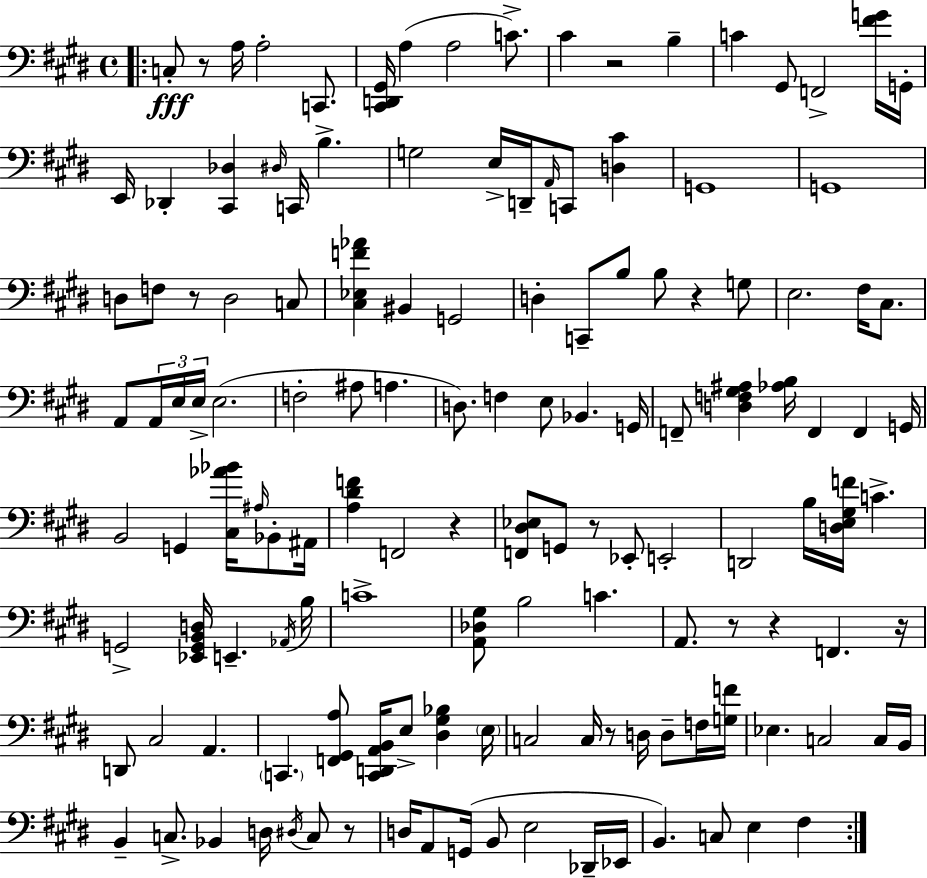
X:1
T:
M:C
L:1/8
K:E clef=bass
|: !fff!.=C, z A,/2 .A,4 =C,,3/2 | [C,,=D,,G,,]/2 (A,2 A,4 !accent!=C3/2) | C2 z4 !tenuto!B,2 | =C2 G,, !accent!=F,,4 [^F=G]/2 .=G,,/2 |
E,,/2 ._D,,2 [C,,_D,]2 {^D,/2} =C,,/2 !accent!B,3 | =G,4 !accent!E,/2 !tenuto!=D,,/2 {A,,/2} =C,, [=D,^C]2 | =G,,8 | =G,,8 |
=D, =F, z =D,4 =C, | [C,_E,=F_A]2 ^B,,2 =G,,4 | .=D,2 !tenuto!=C,, B, B, z2 =G, | E,6 F,/2 C,3/2 |
A,, (3A,,/2 E,/2 !accent!E,/2 (E,6 | .=F,4 ^A, =A,3 | =D,3/2) =F,2 E, _B,,3 =G,,/2 | !tenuto!=F,, [=D,=F,G,^A,]2 [_A,B,]/2 =F,,2 =F,,2 =G,,/2 |
B,,4 =G,,2 [C,_A_B]/2 {^A,/2} ._B,, ^A,,/2 | [A,D=F]2 =F,,4 z2 | [=F,,D,_E,] =G,, z ._E,, .=E,,4 | =D,,4 B,/2 [=D,E,G,=F]/2 !accent!=C3 |
!accent!=G,,4 [_E,,=G,,B,,=D,]/2 !tenuto!=E,,3 {/_A,,/2} B,/2 | !accent!=C8 | [A,,_D,G,] B,4 =C3 | A,,3/2 z z2 =F,,3 z/2 |
=D,, C,4 A,,3 | =C,,3 [=F,,G,,A,] [=C,,=D,,A,,B,,]/2 !accent!E, [^D,G,_B,]2 E,/2 | =C,4 =C,/2 z =D,/2 !tenuto!=D, =F,/2 [=G,=F]/2 | _E,3 =C,4 =C,/2 B,,/2 |
!tenuto!B,,2 !accent!=C,3/2 _B,,2 =D,/2 {/^D,/2} =C, z | =D,/2 A,, (=G,,/2 B,, E,4 !tenuto!_D,,/2 _E,,/2 | B,,3) =C, E,2 F,2 :|